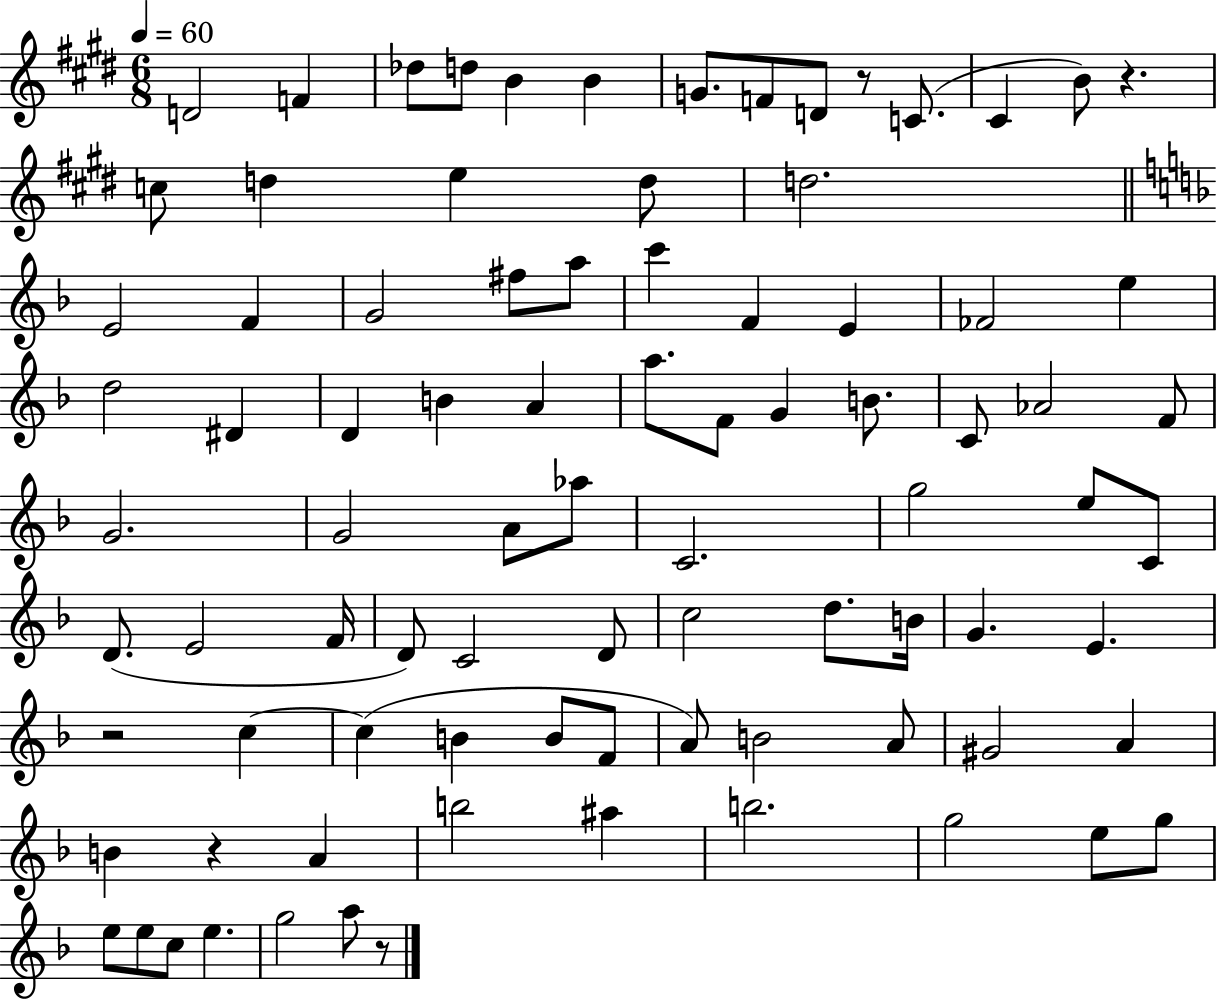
{
  \clef treble
  \numericTimeSignature
  \time 6/8
  \key e \major
  \tempo 4 = 60
  d'2 f'4 | des''8 d''8 b'4 b'4 | g'8. f'8 d'8 r8 c'8.( | cis'4 b'8) r4. | \break c''8 d''4 e''4 d''8 | d''2. | \bar "||" \break \key d \minor e'2 f'4 | g'2 fis''8 a''8 | c'''4 f'4 e'4 | fes'2 e''4 | \break d''2 dis'4 | d'4 b'4 a'4 | a''8. f'8 g'4 b'8. | c'8 aes'2 f'8 | \break g'2. | g'2 a'8 aes''8 | c'2. | g''2 e''8 c'8 | \break d'8.( e'2 f'16 | d'8) c'2 d'8 | c''2 d''8. b'16 | g'4. e'4. | \break r2 c''4~ | c''4( b'4 b'8 f'8 | a'8) b'2 a'8 | gis'2 a'4 | \break b'4 r4 a'4 | b''2 ais''4 | b''2. | g''2 e''8 g''8 | \break e''8 e''8 c''8 e''4. | g''2 a''8 r8 | \bar "|."
}